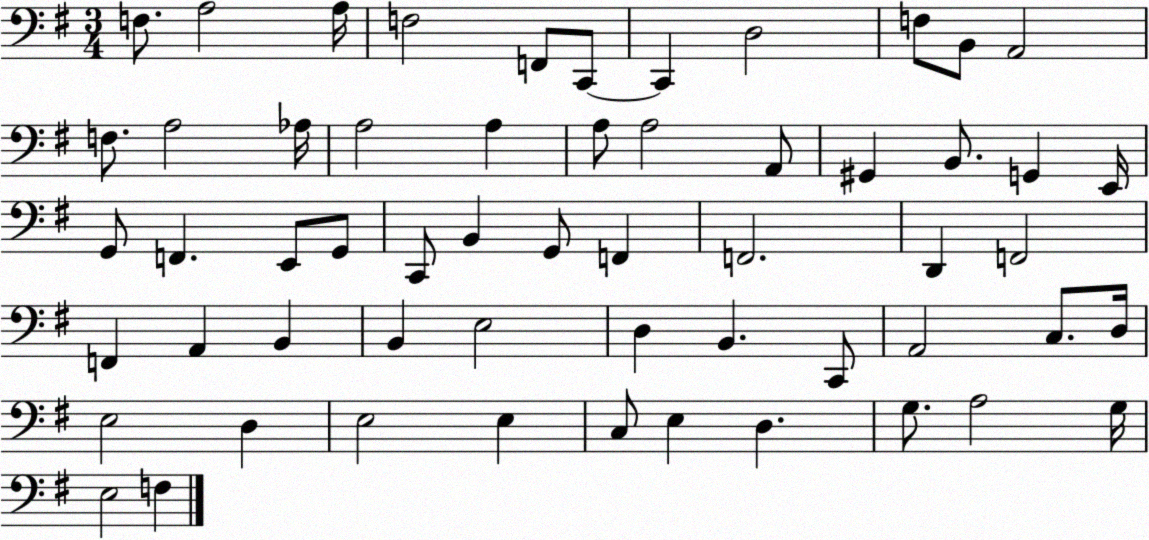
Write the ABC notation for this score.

X:1
T:
M:3/4
L:1/8
K:G clef=bass
=F,3/2 A,4 A,/2 | =F,4 =F,, C,,- | C,,2 D,4 | =F, B,, A,,4 |
=F,3/2 A,4 _A,/2 | A,4 A,2 | A, A,4 A,, | ^G,,2 B,,3/2 =G,,2 E,,/2 |
G,, =F,,3 E,, G,, | C,, B,,2 G,, =F,,2 | =F,,6 | D,,2 =F,,4 |
=F,,2 A,,2 B,,2 | B,,2 E,4 | D,2 B,,3 C,, | A,,4 C,3/2 D,/2 |
E,4 D,2 | E,4 E,2 | C, E,2 D,3 | G,3/2 A,4 G,/2 |
E,4 =F,2 |]